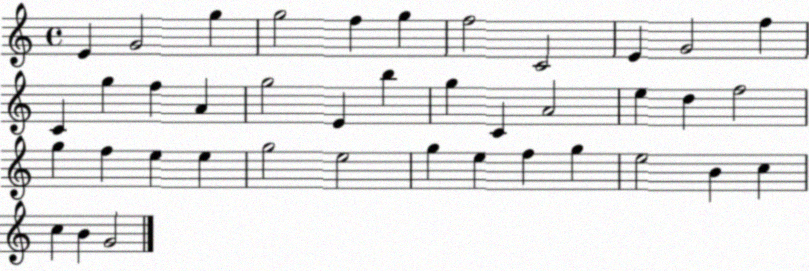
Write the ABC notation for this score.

X:1
T:
M:C
L:1/8
K:C
E2 G4 g2 | g4 f2 g2 | f4 C4 | E2 G4 f2 |
C2 g2 f2 A2 | g4 E2 b2 | g2 C2 A4 | e2 d2 f4 |
g2 f2 e2 e2 | g4 e4 | g2 e2 f2 g2 | e4 B2 c2 |
c2 B2 G4 |]